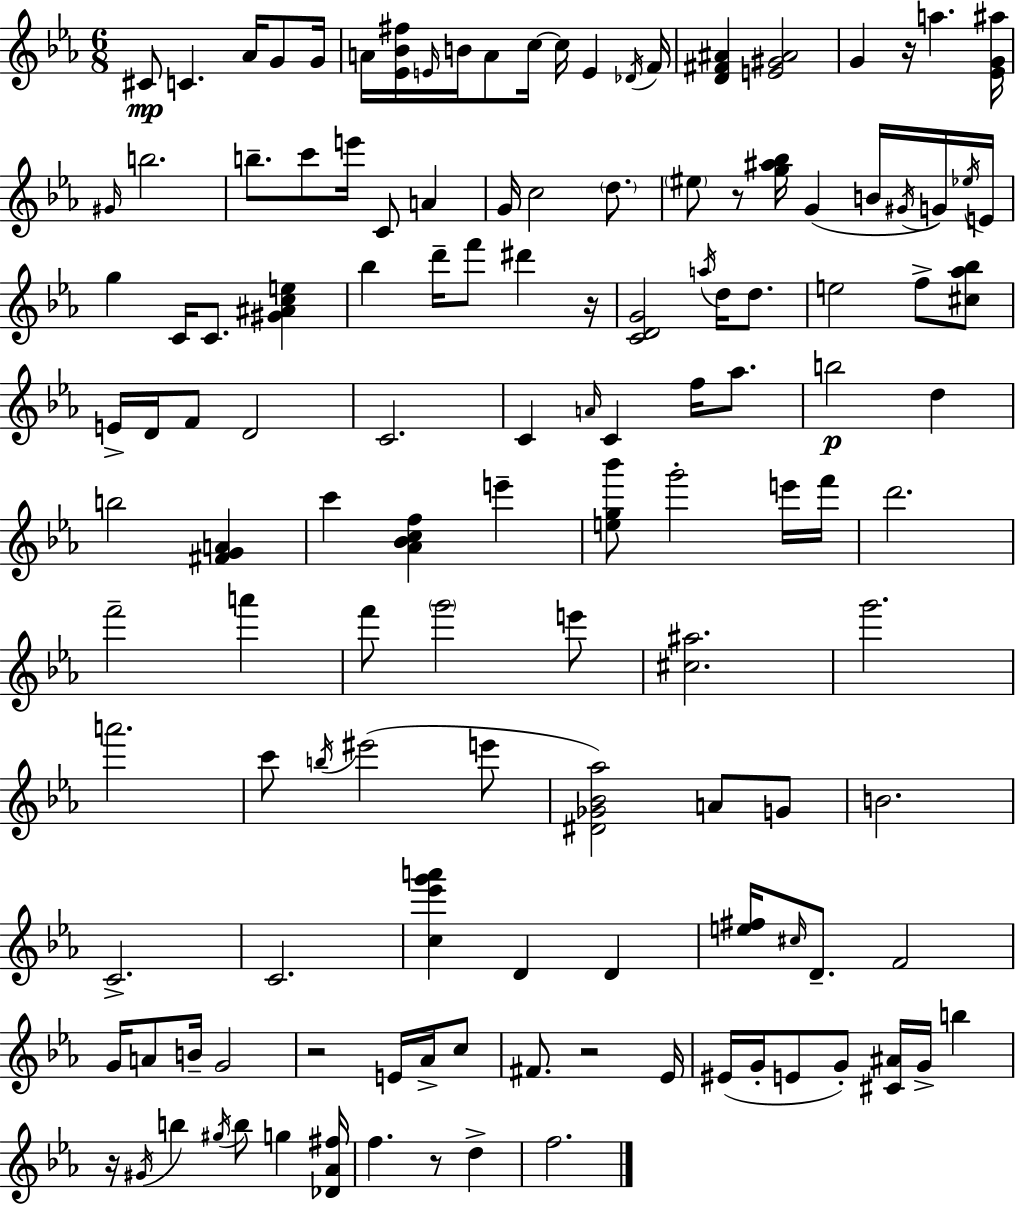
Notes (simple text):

C#4/e C4/q. Ab4/s G4/e G4/s A4/s [Eb4,Bb4,F#5]/s {E4/s} B4/s A4/e C5/s C5/s E4/q {Db4/s} F4/s [D4,F#4,A#4]/q [E4,G#4,A#4]/h G4/q R/s A5/q. [Eb4,G4,A#5]/s {G#4/s} B5/h. B5/e. C6/e E6/s C4/e A4/q G4/s C5/h D5/e. E#5/e R/e [G5,A#5,Bb5]/s G4/q B4/s {G#4/s} G4/s {Eb5/s} E4/s G5/q C4/s C4/e. [G#4,A#4,C5,E5]/q Bb5/q D6/s F6/e D#6/q R/s [C4,D4,G4]/h {A5/s} D5/s D5/e. E5/h F5/e [C#5,Ab5,Bb5]/e E4/s D4/s F4/e D4/h C4/h. C4/q {A4/s} C4/q F5/s Ab5/e. B5/h D5/q B5/h [F#4,G4,A4]/q C6/q [Ab4,Bb4,C5,F5]/q E6/q [E5,G5,Bb6]/e G6/h E6/s F6/s D6/h. F6/h A6/q F6/e G6/h E6/e [C#5,A#5]/h. G6/h. A6/h. C6/e {B5/s} E#6/h E6/e [D#4,Gb4,Bb4,Ab5]/h A4/e G4/e B4/h. C4/h. C4/h. [C5,Eb6,G6,A6]/q D4/q D4/q [E5,F#5]/s {C#5/s} D4/e. F4/h G4/s A4/e B4/s G4/h R/h E4/s Ab4/s C5/e F#4/e. R/h Eb4/s E#4/s G4/s E4/e G4/e [C#4,A#4]/s G4/s B5/q R/s {G#4/s} B5/q {G#5/s} B5/e G5/q [Db4,Ab4,F#5]/s F5/q. R/e D5/q F5/h.